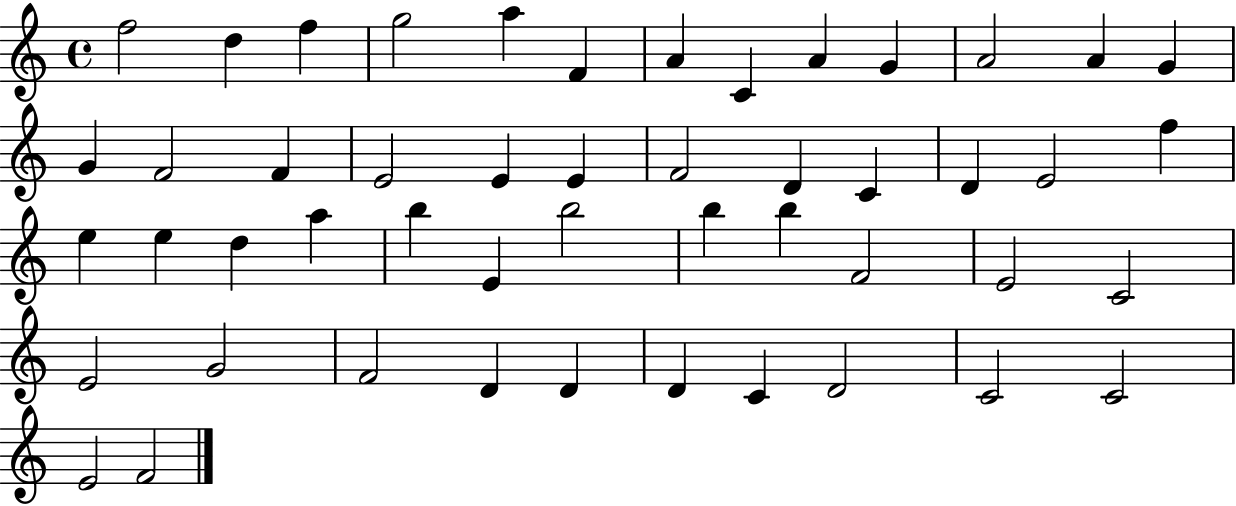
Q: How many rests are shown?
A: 0